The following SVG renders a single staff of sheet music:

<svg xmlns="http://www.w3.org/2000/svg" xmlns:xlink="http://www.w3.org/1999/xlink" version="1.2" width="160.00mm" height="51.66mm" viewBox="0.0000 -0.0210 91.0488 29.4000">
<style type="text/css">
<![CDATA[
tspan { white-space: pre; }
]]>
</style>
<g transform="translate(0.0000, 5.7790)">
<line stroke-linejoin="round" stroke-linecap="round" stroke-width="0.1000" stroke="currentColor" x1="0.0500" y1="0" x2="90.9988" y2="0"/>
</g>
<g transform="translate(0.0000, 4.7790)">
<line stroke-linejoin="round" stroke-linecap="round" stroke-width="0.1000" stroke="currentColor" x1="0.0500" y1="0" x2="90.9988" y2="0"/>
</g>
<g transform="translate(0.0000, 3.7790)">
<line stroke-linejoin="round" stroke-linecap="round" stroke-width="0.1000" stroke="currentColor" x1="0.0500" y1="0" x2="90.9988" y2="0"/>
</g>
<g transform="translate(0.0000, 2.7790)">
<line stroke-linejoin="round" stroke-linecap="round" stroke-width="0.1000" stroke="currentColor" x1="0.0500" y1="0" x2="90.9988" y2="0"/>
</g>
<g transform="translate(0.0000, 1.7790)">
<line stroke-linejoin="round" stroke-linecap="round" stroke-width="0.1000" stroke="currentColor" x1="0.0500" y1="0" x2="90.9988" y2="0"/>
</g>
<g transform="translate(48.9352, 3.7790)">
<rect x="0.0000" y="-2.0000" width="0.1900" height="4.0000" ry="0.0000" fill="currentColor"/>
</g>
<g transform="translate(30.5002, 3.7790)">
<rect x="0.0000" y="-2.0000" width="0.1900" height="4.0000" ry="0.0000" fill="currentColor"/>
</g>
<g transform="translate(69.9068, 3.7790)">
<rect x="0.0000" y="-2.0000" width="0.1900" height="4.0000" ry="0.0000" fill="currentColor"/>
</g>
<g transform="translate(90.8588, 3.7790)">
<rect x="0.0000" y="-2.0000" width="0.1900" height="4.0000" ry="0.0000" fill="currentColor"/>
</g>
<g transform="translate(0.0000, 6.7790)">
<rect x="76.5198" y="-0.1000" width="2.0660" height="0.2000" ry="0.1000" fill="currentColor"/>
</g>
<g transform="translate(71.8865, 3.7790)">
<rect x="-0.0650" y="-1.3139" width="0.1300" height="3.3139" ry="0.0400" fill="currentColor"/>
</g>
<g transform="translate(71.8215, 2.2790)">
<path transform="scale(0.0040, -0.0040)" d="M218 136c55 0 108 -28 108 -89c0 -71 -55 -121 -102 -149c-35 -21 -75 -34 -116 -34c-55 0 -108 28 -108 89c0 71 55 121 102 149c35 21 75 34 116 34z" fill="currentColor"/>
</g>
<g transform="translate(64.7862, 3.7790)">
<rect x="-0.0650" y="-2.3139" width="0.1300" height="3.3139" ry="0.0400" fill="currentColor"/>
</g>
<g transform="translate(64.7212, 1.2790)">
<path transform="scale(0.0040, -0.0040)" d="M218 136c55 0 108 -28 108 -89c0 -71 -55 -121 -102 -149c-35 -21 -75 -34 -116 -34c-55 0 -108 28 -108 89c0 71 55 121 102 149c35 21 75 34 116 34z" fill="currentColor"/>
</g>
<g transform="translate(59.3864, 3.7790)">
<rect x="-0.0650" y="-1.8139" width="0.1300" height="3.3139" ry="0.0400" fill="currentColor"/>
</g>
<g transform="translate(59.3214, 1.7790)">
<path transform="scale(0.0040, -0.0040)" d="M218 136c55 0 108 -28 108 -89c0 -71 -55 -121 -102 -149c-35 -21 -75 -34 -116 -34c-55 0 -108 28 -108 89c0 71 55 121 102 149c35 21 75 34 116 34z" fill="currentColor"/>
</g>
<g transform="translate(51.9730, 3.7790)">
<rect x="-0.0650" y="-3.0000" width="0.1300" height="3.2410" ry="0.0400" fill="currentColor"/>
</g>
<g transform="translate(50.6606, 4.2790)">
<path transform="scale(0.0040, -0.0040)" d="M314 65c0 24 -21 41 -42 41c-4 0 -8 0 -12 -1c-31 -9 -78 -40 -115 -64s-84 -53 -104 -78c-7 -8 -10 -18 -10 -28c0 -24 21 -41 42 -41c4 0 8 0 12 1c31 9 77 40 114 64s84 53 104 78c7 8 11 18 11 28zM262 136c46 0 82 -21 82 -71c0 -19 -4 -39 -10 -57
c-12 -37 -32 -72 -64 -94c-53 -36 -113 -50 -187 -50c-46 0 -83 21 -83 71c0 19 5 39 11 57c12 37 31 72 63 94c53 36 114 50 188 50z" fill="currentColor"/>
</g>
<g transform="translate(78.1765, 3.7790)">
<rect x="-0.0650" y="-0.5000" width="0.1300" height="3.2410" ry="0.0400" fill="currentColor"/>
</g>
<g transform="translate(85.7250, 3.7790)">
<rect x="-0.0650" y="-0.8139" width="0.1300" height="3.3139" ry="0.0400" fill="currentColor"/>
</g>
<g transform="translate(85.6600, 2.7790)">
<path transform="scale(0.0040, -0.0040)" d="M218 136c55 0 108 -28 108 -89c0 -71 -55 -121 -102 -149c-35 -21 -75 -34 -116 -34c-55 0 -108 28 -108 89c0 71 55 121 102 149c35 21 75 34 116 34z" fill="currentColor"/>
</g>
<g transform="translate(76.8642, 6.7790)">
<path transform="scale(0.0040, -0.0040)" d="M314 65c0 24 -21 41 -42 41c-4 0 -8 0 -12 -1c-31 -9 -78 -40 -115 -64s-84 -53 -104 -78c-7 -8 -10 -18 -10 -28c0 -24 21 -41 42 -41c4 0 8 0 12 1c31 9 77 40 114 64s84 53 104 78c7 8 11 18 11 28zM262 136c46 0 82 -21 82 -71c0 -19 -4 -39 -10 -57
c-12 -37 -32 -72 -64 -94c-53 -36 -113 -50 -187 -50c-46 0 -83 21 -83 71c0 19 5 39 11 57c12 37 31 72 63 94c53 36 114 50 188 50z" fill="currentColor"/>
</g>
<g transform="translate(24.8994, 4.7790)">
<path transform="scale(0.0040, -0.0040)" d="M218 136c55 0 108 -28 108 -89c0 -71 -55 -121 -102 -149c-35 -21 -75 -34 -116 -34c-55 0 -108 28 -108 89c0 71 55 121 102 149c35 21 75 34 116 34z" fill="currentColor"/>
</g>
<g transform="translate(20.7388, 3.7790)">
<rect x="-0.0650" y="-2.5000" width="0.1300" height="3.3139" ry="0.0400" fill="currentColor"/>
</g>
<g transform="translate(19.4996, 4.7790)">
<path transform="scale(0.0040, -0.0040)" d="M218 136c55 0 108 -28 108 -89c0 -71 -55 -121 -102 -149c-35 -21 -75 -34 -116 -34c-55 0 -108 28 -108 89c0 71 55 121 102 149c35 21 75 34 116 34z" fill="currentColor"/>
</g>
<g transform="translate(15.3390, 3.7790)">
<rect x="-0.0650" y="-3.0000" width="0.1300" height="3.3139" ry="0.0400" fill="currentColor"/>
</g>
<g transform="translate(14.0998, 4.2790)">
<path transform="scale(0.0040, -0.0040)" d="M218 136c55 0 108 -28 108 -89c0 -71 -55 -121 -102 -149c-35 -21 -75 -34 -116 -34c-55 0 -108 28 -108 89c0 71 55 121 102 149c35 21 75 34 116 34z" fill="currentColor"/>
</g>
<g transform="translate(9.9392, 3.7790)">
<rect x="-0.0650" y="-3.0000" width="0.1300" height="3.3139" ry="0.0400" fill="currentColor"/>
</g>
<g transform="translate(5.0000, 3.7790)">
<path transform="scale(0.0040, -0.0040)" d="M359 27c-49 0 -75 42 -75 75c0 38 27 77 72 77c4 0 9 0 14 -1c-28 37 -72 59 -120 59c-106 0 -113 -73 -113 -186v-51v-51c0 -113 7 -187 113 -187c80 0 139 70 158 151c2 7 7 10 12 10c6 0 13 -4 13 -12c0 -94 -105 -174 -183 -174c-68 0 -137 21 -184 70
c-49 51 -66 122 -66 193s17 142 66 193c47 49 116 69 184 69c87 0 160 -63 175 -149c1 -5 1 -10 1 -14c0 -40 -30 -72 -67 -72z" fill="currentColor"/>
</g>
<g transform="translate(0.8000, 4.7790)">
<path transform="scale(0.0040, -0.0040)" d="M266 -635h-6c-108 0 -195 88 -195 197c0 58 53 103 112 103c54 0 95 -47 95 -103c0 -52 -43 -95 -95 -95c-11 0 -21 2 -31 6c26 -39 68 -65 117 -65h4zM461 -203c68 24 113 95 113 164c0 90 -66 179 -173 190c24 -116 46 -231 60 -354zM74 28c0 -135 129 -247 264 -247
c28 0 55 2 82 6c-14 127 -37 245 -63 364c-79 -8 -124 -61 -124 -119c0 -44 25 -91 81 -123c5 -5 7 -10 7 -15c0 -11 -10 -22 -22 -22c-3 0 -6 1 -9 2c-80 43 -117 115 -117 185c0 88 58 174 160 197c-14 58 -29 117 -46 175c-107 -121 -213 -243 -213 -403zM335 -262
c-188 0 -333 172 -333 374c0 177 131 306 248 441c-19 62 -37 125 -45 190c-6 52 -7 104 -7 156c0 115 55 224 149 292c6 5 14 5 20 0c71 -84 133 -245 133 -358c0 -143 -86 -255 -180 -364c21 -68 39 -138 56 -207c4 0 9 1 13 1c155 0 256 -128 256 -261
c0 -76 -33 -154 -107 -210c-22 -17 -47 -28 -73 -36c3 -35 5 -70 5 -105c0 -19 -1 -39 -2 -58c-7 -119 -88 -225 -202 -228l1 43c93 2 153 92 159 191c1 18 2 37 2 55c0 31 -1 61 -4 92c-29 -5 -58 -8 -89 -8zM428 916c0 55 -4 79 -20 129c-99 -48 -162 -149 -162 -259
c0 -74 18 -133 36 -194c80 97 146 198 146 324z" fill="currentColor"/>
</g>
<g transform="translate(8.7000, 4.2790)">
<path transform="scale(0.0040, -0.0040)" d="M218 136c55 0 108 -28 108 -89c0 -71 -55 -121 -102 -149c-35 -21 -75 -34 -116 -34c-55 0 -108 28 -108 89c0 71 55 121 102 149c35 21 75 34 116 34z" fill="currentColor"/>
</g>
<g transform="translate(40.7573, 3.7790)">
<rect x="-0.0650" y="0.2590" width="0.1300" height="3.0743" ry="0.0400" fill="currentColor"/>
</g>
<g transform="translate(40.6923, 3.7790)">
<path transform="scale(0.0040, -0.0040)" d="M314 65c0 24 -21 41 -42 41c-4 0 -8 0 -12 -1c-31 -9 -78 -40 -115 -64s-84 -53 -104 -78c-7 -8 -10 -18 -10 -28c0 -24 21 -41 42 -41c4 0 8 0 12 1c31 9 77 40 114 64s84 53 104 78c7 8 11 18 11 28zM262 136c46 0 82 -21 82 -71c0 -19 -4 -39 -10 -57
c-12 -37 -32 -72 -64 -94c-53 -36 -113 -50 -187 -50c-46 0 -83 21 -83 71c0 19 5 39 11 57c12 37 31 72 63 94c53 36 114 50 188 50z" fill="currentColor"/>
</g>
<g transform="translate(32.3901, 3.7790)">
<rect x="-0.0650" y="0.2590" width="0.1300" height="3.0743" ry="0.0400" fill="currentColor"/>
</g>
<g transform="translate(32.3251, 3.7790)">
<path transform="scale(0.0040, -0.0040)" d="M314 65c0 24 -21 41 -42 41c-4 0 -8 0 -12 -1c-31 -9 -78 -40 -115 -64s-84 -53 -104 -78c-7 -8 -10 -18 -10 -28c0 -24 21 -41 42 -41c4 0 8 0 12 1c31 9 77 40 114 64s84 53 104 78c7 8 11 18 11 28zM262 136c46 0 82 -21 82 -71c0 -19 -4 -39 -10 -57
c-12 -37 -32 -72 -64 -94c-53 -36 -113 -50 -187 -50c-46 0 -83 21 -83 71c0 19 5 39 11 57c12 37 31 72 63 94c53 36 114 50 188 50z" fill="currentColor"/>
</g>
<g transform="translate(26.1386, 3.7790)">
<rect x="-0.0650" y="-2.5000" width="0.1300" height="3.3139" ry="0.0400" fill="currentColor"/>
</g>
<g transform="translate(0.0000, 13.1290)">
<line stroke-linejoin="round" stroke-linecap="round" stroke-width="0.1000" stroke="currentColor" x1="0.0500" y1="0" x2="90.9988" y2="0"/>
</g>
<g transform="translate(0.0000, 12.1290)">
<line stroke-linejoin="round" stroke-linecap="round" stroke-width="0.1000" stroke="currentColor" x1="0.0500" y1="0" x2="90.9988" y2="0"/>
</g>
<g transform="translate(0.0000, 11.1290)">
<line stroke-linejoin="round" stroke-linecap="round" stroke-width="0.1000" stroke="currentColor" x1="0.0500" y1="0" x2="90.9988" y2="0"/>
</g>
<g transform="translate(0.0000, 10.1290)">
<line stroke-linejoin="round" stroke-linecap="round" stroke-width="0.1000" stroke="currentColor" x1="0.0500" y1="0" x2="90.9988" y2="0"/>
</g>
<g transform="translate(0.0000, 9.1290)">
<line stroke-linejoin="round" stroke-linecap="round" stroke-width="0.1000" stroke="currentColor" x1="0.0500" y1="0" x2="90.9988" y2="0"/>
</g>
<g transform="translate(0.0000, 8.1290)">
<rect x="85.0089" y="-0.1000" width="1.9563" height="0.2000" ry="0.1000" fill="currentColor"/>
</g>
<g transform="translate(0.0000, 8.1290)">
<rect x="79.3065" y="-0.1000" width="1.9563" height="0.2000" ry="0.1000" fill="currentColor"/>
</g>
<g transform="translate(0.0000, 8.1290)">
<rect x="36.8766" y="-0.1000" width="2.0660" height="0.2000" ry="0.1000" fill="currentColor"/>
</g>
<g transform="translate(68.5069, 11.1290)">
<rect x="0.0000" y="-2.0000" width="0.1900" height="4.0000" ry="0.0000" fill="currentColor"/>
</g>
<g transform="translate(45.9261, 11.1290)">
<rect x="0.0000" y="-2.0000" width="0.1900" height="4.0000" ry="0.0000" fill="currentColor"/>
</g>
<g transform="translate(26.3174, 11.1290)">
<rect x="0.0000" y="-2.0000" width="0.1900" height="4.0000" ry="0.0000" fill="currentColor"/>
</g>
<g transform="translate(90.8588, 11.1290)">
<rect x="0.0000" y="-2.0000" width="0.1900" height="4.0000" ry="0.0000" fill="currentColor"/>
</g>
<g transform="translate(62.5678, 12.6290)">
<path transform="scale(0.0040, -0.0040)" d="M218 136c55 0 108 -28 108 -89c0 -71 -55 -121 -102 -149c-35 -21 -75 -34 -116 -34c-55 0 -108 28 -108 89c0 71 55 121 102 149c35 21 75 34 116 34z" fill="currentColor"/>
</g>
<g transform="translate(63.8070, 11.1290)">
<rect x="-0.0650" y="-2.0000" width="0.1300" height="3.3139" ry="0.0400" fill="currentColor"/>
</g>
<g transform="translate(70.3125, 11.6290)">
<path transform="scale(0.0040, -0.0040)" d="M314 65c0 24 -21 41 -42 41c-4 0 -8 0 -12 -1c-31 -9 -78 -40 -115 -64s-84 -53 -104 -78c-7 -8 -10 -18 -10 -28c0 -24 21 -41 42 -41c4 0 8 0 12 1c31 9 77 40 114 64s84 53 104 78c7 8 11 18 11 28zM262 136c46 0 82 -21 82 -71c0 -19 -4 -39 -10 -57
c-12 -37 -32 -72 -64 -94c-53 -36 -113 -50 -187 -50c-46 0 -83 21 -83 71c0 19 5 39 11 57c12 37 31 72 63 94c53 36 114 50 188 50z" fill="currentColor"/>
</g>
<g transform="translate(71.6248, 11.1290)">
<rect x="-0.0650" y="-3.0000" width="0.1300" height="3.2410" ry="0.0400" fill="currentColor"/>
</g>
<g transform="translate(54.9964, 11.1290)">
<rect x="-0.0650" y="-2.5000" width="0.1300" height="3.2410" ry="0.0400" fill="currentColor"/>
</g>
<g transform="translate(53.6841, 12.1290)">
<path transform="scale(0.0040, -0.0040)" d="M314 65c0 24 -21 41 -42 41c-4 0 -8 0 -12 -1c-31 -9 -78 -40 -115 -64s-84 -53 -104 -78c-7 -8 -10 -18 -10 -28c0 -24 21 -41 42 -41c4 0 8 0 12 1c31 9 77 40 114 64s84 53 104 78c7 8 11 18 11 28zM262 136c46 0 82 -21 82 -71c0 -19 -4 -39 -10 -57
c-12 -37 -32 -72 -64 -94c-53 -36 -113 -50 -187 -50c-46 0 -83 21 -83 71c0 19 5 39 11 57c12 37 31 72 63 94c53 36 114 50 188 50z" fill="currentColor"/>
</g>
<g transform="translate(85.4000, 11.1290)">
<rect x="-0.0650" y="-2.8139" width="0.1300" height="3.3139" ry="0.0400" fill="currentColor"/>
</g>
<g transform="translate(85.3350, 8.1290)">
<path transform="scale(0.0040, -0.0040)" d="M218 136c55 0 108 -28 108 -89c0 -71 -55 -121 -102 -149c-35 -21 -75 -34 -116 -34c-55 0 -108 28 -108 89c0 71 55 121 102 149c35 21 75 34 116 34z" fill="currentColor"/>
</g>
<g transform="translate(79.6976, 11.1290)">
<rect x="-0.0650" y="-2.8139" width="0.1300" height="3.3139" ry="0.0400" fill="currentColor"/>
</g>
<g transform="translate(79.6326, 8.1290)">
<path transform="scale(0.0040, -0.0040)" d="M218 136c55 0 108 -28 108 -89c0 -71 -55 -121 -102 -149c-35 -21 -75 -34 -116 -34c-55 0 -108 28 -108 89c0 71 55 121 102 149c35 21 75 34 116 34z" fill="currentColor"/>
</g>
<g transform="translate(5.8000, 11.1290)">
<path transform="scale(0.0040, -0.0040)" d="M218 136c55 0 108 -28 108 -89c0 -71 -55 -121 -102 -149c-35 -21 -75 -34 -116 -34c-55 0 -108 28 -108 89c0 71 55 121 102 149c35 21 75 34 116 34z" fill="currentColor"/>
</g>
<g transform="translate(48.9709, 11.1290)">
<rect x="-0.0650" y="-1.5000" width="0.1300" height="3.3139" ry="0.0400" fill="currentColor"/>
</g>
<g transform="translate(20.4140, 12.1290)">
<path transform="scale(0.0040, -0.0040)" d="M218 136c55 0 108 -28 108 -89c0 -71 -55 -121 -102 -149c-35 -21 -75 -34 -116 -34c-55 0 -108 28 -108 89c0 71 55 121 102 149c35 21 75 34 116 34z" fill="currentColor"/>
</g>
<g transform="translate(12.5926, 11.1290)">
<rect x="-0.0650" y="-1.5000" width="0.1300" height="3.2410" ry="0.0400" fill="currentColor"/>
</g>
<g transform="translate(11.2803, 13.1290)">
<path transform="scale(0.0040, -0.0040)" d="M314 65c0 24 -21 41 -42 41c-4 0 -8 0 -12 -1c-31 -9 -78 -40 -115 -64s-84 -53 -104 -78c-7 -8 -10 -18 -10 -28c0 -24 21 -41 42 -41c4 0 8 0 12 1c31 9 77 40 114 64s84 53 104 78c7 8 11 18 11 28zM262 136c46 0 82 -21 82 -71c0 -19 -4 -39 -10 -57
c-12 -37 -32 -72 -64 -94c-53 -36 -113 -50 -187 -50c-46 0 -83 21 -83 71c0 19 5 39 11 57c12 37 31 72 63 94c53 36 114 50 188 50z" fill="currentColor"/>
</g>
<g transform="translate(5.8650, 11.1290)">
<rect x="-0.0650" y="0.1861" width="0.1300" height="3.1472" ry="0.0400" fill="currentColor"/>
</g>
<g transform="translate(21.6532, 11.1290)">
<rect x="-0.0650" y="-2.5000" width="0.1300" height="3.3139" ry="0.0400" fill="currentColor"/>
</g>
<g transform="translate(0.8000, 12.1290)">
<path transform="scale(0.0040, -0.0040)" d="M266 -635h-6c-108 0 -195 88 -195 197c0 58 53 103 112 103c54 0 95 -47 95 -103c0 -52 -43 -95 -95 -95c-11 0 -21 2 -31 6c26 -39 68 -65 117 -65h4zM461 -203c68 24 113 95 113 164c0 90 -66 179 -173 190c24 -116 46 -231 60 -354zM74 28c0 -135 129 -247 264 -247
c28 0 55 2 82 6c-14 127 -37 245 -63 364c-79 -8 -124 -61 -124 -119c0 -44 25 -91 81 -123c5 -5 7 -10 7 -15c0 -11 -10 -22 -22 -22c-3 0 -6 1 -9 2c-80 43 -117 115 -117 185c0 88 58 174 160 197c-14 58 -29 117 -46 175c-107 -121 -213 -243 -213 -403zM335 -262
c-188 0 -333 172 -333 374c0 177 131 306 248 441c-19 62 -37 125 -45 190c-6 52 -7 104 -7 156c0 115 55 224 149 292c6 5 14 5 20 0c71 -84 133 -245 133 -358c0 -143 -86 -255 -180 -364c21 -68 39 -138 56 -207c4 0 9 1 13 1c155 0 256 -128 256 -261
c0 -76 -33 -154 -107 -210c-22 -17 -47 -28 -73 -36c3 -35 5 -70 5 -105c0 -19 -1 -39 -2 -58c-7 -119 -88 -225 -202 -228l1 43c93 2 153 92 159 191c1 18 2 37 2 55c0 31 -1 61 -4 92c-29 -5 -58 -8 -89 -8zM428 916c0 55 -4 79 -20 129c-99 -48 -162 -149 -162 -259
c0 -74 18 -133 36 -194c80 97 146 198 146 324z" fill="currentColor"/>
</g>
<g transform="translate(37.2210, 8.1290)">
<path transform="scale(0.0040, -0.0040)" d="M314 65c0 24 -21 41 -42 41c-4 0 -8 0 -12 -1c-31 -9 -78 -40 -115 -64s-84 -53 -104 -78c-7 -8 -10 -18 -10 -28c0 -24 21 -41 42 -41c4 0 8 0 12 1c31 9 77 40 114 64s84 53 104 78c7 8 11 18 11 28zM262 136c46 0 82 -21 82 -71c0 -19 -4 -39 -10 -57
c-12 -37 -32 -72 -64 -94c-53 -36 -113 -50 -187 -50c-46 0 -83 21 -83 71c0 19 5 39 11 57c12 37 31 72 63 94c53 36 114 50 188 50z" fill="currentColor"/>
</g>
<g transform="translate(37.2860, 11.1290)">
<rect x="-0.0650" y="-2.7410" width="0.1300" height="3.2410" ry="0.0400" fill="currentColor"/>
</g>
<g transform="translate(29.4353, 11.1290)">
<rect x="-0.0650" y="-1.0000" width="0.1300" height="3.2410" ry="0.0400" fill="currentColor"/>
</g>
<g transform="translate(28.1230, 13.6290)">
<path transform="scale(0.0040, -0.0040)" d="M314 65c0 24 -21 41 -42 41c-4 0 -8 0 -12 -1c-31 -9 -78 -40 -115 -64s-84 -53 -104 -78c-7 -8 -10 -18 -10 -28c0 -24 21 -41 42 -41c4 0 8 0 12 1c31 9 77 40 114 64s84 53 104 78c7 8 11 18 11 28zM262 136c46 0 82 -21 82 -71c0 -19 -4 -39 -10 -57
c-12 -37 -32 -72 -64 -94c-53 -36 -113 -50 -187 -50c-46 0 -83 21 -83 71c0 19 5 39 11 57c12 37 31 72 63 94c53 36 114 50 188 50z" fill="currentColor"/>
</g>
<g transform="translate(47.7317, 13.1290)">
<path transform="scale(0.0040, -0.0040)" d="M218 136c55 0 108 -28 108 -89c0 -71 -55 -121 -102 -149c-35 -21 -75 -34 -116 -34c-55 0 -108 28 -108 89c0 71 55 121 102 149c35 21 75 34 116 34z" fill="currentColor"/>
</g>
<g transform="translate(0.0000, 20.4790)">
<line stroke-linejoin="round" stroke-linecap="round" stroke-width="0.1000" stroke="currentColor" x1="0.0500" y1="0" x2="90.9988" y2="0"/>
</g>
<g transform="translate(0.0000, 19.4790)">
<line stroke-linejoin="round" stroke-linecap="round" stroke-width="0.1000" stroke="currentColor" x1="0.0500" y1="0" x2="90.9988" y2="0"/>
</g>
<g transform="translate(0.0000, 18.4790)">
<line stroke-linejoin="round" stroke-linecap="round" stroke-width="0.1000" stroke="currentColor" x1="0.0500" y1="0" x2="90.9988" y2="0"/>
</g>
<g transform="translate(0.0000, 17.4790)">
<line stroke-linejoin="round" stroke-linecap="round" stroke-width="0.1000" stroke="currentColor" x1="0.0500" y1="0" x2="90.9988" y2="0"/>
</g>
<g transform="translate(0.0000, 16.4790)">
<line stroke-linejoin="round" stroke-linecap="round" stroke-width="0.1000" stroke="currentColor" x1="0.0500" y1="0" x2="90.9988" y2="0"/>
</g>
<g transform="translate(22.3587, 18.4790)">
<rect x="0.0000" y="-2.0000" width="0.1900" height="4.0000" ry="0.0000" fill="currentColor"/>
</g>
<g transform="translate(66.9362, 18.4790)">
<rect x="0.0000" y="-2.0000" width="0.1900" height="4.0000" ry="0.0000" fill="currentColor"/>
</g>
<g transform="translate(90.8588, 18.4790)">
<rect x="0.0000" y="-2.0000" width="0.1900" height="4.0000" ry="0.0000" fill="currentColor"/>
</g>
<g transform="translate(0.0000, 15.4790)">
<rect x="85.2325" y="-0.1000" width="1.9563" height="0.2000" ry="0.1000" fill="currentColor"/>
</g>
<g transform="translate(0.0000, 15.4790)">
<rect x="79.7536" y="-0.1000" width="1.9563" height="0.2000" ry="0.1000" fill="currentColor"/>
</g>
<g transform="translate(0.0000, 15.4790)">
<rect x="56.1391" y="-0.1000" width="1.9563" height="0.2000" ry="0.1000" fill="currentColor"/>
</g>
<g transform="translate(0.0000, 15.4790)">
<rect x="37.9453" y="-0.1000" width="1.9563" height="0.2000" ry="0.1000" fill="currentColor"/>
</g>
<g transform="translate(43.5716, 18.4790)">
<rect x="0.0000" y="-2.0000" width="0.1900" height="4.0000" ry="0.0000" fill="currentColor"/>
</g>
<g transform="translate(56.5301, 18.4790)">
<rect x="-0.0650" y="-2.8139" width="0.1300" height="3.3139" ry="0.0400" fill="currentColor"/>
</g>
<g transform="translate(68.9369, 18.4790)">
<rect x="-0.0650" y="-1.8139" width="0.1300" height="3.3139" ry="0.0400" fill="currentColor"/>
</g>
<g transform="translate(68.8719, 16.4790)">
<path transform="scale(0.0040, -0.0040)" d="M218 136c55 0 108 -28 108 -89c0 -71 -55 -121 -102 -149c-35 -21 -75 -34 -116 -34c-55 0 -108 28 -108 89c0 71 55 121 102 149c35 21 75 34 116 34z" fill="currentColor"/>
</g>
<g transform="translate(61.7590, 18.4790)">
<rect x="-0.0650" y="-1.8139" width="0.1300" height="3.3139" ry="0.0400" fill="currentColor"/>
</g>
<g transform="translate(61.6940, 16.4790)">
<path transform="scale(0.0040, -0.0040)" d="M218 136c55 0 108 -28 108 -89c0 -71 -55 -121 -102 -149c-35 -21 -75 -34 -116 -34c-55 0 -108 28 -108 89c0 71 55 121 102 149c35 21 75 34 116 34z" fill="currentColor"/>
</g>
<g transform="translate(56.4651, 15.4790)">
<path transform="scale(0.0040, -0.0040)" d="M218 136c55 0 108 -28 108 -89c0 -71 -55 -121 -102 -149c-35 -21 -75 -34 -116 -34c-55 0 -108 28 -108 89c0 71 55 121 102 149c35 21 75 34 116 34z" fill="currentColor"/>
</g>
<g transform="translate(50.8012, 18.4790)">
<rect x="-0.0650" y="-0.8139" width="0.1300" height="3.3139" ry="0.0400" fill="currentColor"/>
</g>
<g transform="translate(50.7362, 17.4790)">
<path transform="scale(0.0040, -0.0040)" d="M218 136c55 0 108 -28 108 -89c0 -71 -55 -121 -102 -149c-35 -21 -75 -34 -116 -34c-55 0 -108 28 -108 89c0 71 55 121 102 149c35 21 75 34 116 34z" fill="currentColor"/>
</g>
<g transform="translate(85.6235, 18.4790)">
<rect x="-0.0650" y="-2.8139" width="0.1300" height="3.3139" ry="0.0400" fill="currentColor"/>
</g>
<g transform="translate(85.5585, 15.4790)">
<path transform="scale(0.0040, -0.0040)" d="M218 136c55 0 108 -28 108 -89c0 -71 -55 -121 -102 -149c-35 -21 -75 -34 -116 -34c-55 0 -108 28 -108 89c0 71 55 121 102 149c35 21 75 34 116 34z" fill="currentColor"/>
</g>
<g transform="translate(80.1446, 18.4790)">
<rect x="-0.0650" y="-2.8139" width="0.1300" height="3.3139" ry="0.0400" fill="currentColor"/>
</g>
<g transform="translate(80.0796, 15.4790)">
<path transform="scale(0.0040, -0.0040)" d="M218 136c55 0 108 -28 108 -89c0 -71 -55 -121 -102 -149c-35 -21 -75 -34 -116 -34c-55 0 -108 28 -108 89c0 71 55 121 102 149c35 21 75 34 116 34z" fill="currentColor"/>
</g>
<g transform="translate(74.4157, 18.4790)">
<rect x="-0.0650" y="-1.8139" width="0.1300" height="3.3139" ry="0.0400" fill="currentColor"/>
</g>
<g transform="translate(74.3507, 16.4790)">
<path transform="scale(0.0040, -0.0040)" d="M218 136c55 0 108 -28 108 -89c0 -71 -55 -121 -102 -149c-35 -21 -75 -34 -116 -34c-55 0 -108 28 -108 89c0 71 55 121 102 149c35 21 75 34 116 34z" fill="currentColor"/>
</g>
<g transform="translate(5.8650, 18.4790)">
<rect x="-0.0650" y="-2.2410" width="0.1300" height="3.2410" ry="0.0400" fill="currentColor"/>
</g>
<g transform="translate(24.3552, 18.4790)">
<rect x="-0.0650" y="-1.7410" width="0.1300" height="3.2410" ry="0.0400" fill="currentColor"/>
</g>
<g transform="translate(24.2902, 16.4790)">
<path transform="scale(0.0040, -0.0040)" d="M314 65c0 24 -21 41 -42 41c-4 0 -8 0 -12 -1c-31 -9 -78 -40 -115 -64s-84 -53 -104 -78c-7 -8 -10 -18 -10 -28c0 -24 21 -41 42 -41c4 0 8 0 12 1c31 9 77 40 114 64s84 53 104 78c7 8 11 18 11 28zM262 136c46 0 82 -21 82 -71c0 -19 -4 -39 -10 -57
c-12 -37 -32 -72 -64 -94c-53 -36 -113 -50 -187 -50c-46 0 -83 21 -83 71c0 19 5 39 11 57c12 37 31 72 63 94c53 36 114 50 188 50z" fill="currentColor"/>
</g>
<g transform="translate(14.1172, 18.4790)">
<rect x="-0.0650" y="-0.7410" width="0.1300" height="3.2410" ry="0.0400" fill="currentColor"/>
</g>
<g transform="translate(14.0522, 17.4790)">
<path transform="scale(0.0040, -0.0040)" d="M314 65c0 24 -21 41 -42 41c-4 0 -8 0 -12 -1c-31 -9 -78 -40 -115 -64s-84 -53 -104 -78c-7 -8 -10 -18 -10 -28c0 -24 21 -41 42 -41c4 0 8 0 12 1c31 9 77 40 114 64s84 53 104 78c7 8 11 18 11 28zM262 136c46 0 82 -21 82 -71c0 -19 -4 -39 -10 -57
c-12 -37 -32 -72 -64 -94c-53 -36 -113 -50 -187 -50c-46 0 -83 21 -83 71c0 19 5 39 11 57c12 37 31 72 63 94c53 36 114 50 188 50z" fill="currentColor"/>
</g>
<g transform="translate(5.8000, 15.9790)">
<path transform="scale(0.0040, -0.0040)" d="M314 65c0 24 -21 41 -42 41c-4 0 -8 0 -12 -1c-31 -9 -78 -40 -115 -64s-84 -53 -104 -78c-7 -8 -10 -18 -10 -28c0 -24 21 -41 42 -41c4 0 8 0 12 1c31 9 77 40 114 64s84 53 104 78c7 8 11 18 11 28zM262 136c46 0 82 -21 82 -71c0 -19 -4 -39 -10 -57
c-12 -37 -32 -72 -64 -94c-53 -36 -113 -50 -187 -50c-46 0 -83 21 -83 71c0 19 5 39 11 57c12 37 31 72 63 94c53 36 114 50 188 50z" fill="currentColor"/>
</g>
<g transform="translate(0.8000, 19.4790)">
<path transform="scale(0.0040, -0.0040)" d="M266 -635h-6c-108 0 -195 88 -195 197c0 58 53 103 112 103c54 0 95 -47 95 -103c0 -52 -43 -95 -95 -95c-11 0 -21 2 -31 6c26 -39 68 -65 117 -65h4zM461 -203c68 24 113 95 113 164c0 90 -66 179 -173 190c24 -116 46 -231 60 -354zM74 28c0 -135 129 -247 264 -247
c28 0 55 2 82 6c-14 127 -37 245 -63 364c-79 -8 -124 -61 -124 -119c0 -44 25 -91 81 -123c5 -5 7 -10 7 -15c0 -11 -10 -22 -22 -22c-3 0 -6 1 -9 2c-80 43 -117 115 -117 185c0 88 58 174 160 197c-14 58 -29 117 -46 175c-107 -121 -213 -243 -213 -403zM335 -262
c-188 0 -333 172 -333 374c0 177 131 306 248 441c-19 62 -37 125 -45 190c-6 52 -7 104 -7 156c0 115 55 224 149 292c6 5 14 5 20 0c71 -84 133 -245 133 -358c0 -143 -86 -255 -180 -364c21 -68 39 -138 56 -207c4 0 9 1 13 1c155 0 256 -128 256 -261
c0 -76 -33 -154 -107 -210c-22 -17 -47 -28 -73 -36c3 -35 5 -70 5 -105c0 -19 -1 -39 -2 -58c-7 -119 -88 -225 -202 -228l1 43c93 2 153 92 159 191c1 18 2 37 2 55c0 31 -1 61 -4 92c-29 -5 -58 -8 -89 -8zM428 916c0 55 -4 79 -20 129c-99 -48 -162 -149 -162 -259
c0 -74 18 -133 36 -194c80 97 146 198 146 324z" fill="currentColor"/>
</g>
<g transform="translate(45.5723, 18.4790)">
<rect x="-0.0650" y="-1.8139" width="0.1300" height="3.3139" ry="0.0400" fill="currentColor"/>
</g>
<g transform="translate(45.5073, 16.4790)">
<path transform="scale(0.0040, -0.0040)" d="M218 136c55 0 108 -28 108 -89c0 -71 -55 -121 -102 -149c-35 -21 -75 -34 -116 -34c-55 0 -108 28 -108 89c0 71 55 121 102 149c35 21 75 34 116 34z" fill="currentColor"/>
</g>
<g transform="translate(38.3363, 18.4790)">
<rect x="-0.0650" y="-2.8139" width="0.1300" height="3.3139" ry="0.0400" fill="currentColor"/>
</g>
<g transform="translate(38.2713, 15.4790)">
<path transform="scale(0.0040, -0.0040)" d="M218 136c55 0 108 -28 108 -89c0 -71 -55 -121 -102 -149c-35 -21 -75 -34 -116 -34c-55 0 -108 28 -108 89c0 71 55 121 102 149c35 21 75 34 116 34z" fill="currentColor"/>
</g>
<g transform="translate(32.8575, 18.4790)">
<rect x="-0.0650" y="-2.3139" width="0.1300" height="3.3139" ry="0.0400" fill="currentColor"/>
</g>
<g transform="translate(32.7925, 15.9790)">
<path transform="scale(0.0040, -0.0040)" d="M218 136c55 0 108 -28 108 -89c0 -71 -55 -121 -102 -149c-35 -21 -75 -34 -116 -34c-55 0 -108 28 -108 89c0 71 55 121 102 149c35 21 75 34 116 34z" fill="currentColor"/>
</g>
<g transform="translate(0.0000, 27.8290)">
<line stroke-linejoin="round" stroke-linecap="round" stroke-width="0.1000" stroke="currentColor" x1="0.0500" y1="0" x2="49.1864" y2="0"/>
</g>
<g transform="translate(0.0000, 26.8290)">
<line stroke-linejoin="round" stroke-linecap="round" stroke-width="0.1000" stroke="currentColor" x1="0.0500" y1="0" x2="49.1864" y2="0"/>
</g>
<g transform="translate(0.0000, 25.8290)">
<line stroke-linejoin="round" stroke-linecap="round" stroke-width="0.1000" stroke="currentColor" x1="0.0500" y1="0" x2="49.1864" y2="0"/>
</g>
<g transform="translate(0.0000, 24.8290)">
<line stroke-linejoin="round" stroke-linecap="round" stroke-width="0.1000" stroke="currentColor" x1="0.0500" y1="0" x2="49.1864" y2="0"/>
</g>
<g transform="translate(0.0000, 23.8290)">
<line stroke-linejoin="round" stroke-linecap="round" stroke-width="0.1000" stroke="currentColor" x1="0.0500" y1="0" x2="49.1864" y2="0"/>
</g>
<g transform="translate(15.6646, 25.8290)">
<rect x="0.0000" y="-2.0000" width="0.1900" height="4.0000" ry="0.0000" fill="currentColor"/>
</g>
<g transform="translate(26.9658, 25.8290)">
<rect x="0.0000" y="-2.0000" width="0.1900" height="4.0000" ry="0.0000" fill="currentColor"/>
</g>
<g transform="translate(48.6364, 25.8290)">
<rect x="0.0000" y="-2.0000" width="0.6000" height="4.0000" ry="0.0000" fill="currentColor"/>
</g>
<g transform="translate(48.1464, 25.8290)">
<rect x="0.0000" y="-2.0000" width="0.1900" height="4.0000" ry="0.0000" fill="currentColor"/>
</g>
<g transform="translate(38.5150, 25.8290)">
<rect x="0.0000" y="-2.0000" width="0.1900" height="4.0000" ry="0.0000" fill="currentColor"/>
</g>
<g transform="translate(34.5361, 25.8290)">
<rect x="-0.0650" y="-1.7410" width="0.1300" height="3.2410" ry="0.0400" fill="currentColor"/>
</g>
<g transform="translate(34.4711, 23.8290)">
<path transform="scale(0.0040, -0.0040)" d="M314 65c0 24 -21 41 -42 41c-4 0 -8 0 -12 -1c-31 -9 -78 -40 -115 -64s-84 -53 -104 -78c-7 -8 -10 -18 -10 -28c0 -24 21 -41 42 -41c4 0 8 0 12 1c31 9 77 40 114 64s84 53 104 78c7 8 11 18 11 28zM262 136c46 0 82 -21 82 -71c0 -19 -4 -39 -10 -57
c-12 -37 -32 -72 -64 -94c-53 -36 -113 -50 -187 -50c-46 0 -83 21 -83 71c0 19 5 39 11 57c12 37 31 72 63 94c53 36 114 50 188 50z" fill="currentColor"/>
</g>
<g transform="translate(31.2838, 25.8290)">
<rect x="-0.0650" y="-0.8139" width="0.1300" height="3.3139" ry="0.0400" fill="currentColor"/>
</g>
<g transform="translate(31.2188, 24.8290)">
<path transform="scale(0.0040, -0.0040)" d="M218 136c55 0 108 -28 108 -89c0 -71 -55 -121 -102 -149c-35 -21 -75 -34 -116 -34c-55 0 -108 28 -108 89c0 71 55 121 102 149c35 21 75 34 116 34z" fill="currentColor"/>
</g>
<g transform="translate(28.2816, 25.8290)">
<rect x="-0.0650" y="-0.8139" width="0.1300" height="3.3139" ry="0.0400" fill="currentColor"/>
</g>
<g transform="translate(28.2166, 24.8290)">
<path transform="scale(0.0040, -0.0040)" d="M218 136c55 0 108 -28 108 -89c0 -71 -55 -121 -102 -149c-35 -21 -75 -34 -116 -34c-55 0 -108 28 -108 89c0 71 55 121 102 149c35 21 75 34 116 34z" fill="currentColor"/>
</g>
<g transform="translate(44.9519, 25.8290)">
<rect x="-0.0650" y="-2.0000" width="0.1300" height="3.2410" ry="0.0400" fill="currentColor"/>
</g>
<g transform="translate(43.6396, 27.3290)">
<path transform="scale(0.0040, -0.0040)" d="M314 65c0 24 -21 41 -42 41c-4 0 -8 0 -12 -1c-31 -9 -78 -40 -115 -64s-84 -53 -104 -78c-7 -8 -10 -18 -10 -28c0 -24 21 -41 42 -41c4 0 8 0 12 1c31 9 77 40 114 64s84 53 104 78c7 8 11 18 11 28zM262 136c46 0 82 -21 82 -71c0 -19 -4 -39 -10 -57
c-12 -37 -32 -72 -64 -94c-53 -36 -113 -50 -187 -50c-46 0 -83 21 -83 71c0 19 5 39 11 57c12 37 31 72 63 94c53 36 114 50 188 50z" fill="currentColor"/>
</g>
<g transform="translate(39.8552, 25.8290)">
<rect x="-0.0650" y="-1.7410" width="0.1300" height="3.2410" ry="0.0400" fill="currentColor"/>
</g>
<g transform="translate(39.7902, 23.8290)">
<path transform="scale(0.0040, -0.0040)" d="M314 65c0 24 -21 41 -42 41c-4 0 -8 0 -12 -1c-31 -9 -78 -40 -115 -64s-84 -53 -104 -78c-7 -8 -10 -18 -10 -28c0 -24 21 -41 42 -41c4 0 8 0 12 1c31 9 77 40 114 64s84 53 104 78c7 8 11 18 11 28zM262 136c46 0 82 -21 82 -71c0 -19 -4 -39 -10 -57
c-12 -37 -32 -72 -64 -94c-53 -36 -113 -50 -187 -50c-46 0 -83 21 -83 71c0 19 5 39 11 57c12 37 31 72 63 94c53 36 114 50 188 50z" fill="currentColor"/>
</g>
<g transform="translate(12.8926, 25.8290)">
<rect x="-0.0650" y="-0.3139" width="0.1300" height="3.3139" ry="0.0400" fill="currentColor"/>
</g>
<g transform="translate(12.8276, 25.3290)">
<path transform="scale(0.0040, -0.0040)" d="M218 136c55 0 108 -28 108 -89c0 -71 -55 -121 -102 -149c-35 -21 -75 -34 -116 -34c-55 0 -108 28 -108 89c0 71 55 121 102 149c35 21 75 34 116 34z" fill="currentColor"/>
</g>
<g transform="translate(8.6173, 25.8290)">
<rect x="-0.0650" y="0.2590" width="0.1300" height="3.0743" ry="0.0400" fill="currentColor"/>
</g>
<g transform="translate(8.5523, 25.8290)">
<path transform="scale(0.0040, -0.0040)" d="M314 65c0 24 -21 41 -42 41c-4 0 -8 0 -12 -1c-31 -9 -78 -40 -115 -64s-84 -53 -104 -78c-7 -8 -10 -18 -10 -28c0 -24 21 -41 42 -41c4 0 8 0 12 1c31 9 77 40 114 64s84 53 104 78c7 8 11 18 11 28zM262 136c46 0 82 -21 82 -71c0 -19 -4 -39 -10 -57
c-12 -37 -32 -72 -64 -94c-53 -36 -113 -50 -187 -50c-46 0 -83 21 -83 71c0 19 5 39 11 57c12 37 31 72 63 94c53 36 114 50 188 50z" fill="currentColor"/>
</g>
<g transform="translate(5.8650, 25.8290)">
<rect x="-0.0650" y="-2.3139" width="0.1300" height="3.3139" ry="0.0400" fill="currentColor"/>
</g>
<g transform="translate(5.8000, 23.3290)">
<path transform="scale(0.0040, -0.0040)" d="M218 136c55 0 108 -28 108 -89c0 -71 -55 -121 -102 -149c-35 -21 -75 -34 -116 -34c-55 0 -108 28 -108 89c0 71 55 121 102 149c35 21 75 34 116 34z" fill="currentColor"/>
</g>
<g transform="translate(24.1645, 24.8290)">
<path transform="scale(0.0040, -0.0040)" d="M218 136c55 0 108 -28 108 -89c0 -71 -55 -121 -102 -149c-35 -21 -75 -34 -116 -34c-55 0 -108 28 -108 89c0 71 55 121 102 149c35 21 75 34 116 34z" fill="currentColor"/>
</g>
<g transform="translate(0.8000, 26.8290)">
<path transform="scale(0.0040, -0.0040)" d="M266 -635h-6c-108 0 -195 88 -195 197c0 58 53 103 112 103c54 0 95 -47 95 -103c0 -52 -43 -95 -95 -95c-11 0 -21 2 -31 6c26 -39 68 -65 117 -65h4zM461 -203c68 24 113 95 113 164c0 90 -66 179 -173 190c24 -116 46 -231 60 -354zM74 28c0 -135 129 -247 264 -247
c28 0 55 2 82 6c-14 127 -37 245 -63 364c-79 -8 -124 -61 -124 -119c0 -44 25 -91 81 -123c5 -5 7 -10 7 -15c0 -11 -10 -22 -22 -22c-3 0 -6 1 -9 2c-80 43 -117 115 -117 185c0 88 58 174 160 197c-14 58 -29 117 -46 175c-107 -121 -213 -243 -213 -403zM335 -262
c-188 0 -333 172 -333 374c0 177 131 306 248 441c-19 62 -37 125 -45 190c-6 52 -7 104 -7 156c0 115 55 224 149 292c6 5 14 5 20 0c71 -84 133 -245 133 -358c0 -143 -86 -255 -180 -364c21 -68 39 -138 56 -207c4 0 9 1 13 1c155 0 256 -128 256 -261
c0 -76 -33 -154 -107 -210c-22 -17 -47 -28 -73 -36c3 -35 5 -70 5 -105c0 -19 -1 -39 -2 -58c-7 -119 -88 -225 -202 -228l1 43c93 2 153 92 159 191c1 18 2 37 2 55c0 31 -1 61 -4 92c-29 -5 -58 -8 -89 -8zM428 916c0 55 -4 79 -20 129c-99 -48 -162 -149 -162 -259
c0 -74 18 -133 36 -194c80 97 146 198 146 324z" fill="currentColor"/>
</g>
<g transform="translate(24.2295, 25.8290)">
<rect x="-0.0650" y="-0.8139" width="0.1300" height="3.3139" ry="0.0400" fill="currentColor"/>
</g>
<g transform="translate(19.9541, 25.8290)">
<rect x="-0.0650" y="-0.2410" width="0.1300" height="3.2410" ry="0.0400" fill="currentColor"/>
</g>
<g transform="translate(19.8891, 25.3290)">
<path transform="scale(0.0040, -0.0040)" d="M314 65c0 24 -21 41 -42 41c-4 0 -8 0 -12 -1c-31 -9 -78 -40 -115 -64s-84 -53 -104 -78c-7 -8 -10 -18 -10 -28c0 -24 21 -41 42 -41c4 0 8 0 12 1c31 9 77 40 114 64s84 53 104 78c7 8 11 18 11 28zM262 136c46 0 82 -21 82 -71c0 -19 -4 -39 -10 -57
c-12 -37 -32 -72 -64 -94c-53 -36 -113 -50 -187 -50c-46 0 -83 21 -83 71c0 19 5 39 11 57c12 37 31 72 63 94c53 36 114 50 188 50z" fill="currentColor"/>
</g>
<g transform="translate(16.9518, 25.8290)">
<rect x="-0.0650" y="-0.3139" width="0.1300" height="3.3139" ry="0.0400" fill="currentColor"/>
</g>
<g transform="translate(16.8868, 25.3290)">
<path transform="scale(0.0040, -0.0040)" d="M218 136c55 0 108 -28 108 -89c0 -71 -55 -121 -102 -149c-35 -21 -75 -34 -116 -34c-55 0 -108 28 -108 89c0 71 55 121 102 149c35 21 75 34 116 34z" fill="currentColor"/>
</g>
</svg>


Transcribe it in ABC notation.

X:1
T:
M:C
L:1/8
K:C
A2 A2 G2 G2 | B4 B4 | A4 f2 g2 | e2 C4 d2 |
B2 E4 G2 | D4 a4 | E2 G4 F2 | A4 a2 a2 |
g4 d4 | f4 g2 a2 | f2 d2 a2 f2 | f2 f2 a2 a2 |
g2 B4 c2 | c2 c4 d2 | d2 d2 f4 | f4 F4 |]